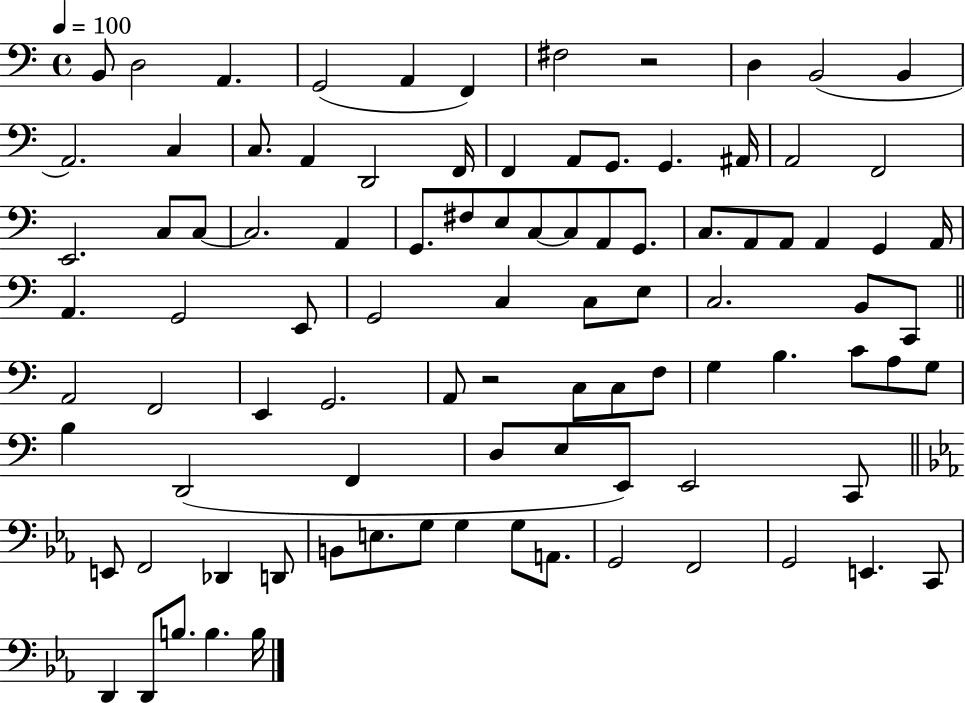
{
  \clef bass
  \time 4/4
  \defaultTimeSignature
  \key c \major
  \tempo 4 = 100
  b,8 d2 a,4. | g,2( a,4 f,4) | fis2 r2 | d4 b,2( b,4 | \break a,2.) c4 | c8. a,4 d,2 f,16 | f,4 a,8 g,8. g,4. ais,16 | a,2 f,2 | \break e,2. c8 c8~ | c2. a,4 | g,8. fis8 e8 c8~ c8 a,8 g,8. | c8. a,8 a,8 a,4 g,4 a,16 | \break a,4. g,2 e,8 | g,2 c4 c8 e8 | c2. b,8 c,8 | \bar "||" \break \key c \major a,2 f,2 | e,4 g,2. | a,8 r2 c8 c8 f8 | g4 b4. c'8 a8 g8 | \break b4 d,2( f,4 | d8 e8 e,8) e,2 c,8 | \bar "||" \break \key c \minor e,8 f,2 des,4 d,8 | b,8 e8. g8 g4 g8 a,8. | g,2 f,2 | g,2 e,4. c,8 | \break d,4 d,8 b8. b4. b16 | \bar "|."
}